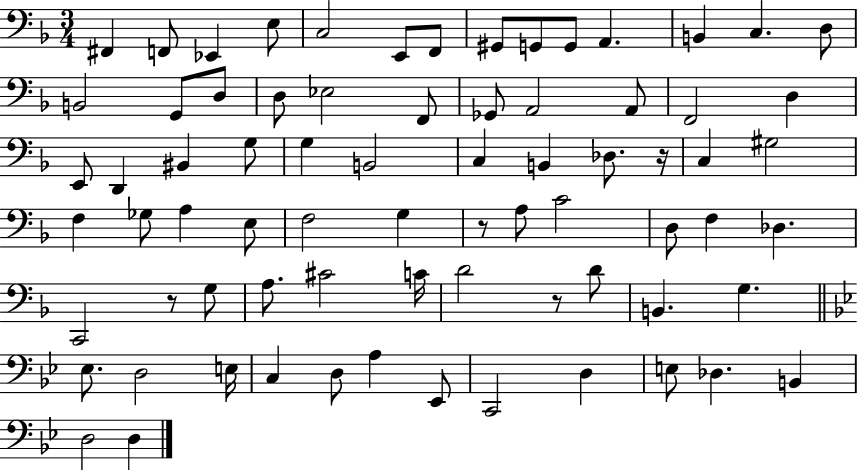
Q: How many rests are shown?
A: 4